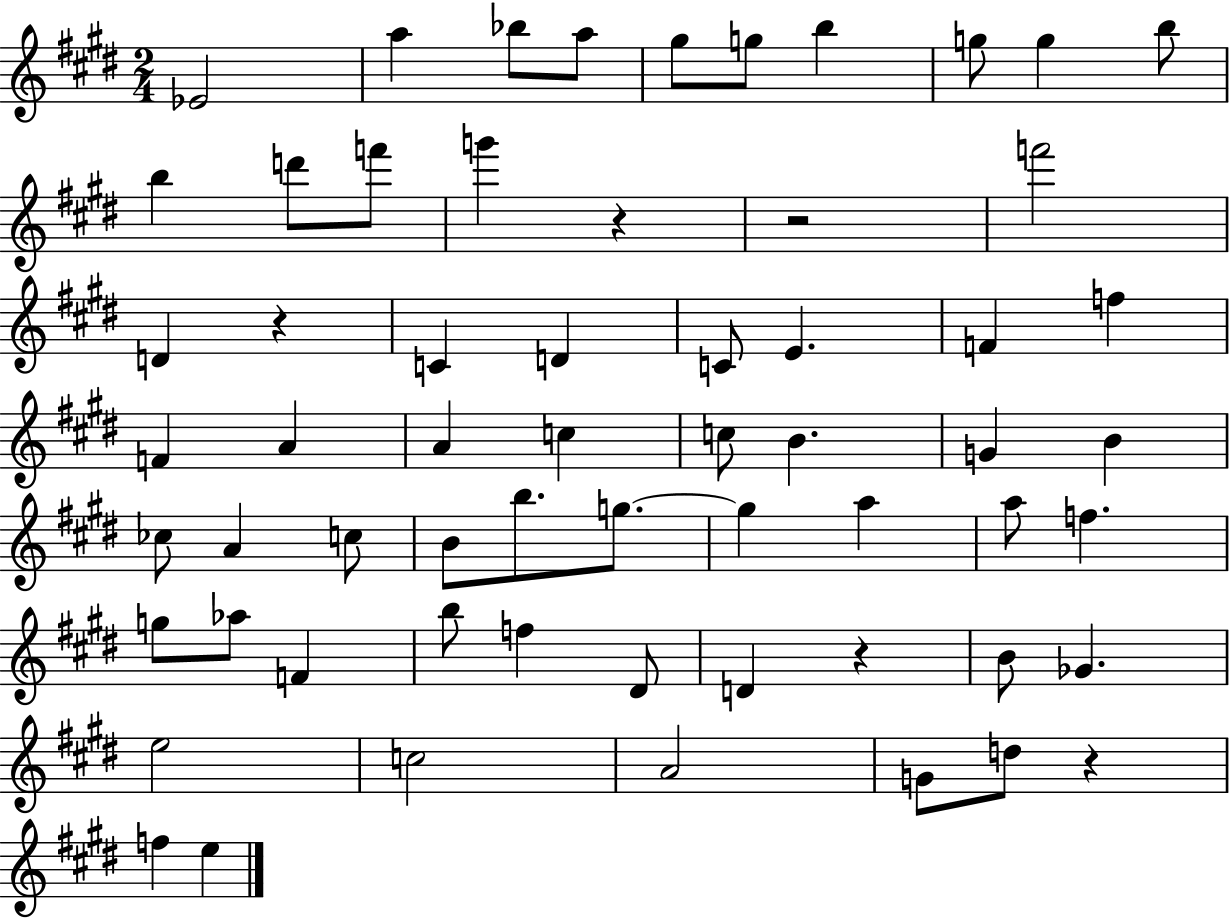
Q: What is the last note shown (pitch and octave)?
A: E5